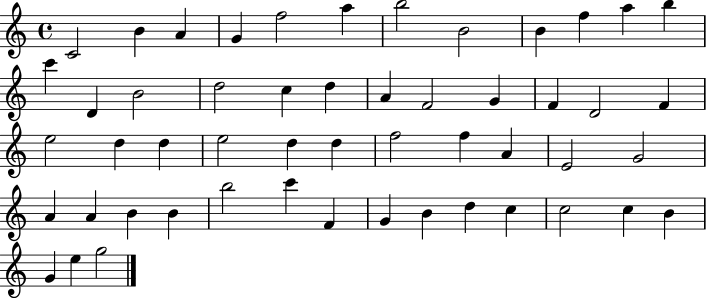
C4/h B4/q A4/q G4/q F5/h A5/q B5/h B4/h B4/q F5/q A5/q B5/q C6/q D4/q B4/h D5/h C5/q D5/q A4/q F4/h G4/q F4/q D4/h F4/q E5/h D5/q D5/q E5/h D5/q D5/q F5/h F5/q A4/q E4/h G4/h A4/q A4/q B4/q B4/q B5/h C6/q F4/q G4/q B4/q D5/q C5/q C5/h C5/q B4/q G4/q E5/q G5/h